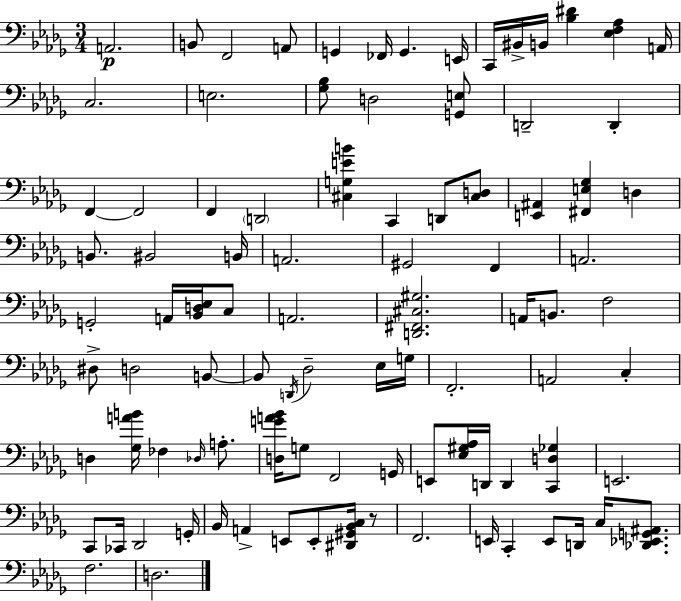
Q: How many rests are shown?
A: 1